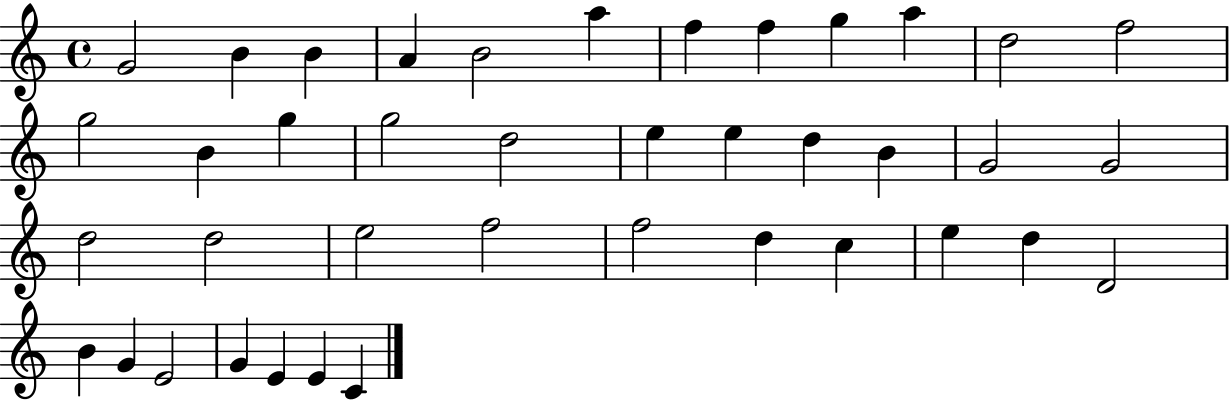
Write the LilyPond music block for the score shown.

{
  \clef treble
  \time 4/4
  \defaultTimeSignature
  \key c \major
  g'2 b'4 b'4 | a'4 b'2 a''4 | f''4 f''4 g''4 a''4 | d''2 f''2 | \break g''2 b'4 g''4 | g''2 d''2 | e''4 e''4 d''4 b'4 | g'2 g'2 | \break d''2 d''2 | e''2 f''2 | f''2 d''4 c''4 | e''4 d''4 d'2 | \break b'4 g'4 e'2 | g'4 e'4 e'4 c'4 | \bar "|."
}